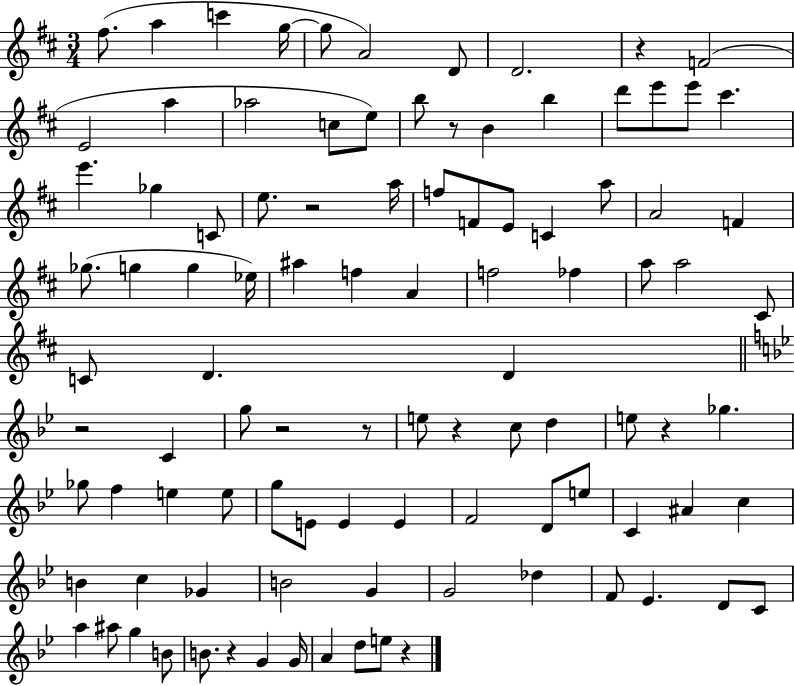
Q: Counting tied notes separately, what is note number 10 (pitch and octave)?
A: E4